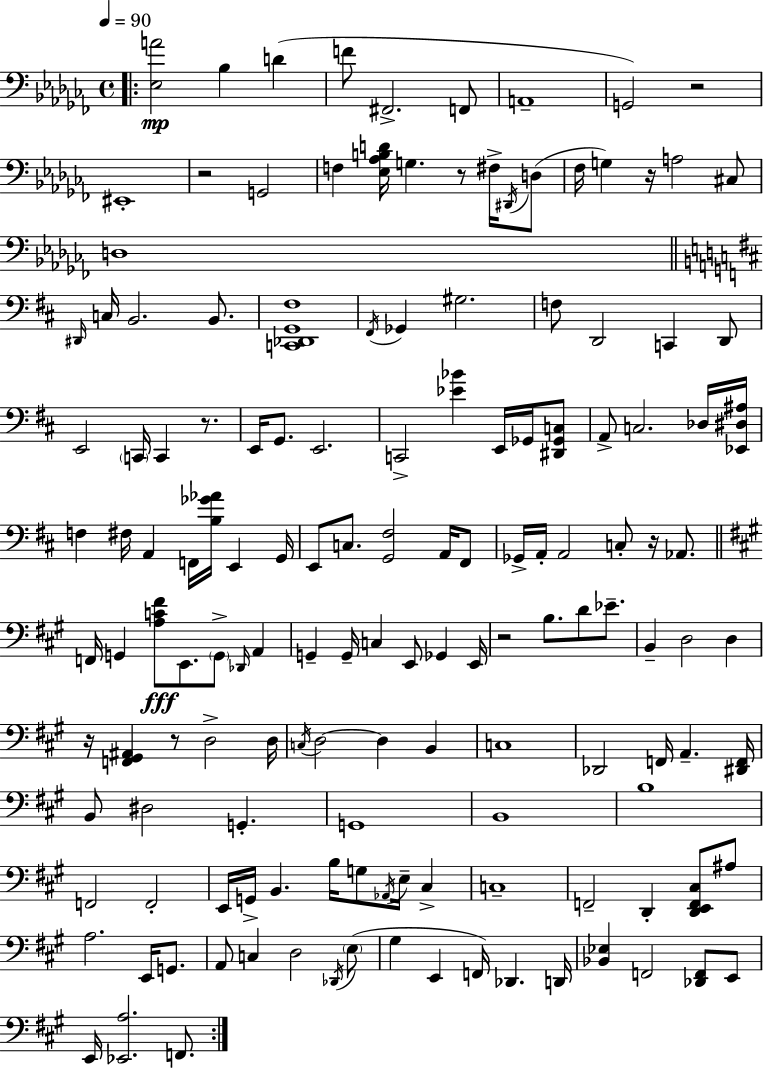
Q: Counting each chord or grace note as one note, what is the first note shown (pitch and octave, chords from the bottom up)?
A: [Eb3,A4]